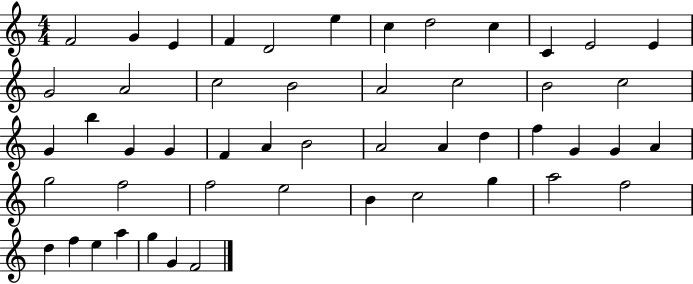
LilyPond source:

{
  \clef treble
  \numericTimeSignature
  \time 4/4
  \key c \major
  f'2 g'4 e'4 | f'4 d'2 e''4 | c''4 d''2 c''4 | c'4 e'2 e'4 | \break g'2 a'2 | c''2 b'2 | a'2 c''2 | b'2 c''2 | \break g'4 b''4 g'4 g'4 | f'4 a'4 b'2 | a'2 a'4 d''4 | f''4 g'4 g'4 a'4 | \break g''2 f''2 | f''2 e''2 | b'4 c''2 g''4 | a''2 f''2 | \break d''4 f''4 e''4 a''4 | g''4 g'4 f'2 | \bar "|."
}